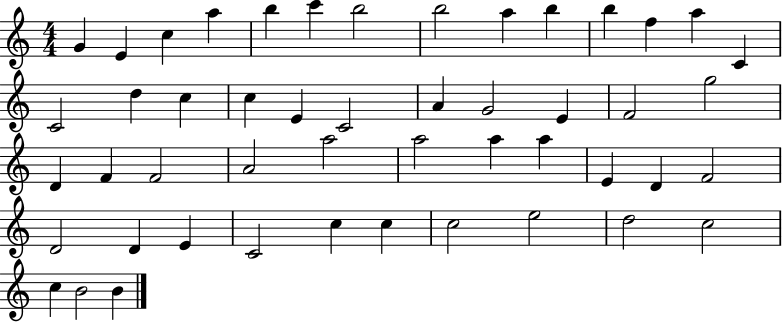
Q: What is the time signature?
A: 4/4